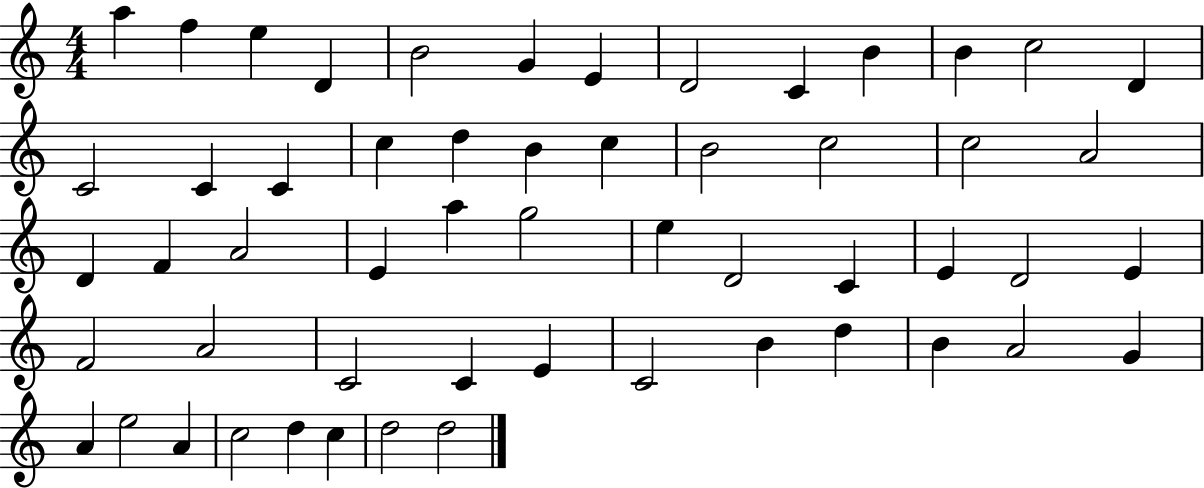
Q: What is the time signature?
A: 4/4